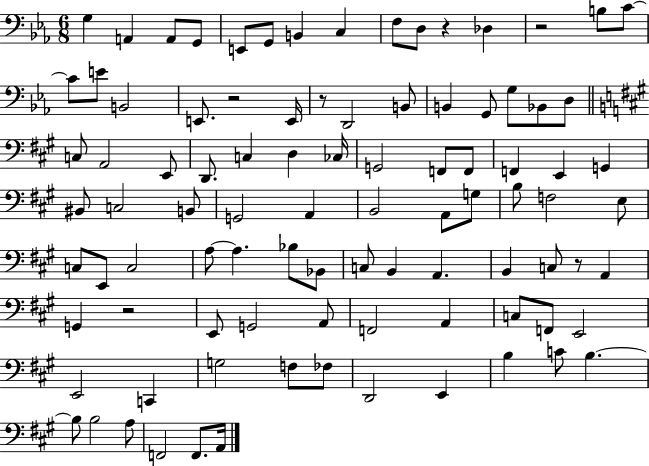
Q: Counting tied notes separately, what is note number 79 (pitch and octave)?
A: B3